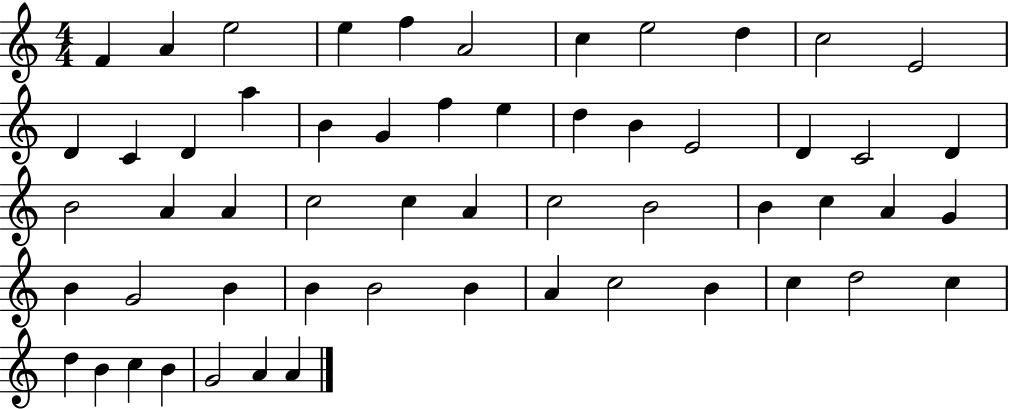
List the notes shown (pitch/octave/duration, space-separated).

F4/q A4/q E5/h E5/q F5/q A4/h C5/q E5/h D5/q C5/h E4/h D4/q C4/q D4/q A5/q B4/q G4/q F5/q E5/q D5/q B4/q E4/h D4/q C4/h D4/q B4/h A4/q A4/q C5/h C5/q A4/q C5/h B4/h B4/q C5/q A4/q G4/q B4/q G4/h B4/q B4/q B4/h B4/q A4/q C5/h B4/q C5/q D5/h C5/q D5/q B4/q C5/q B4/q G4/h A4/q A4/q